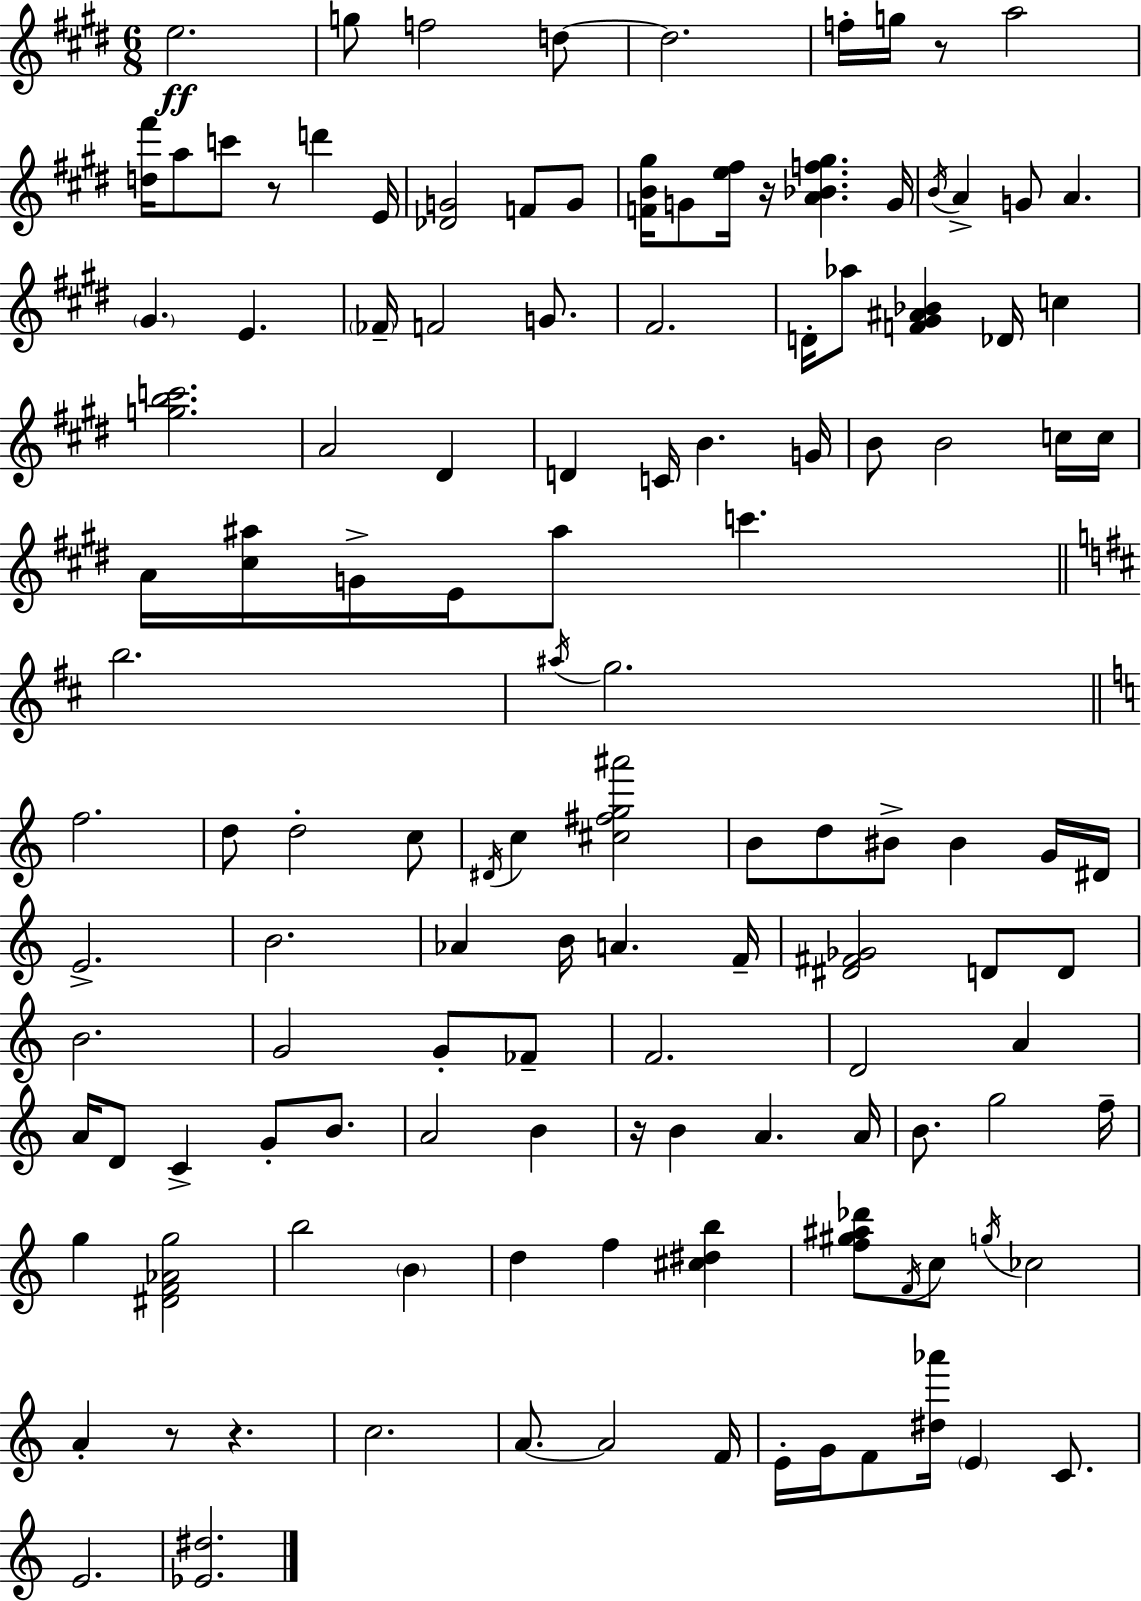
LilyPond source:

{
  \clef treble
  \numericTimeSignature
  \time 6/8
  \key e \major
  e''2.\ff | g''8 f''2 d''8~ | d''2. | f''16-. g''16 r8 a''2 | \break <d'' fis'''>16 a''8 c'''8 r8 d'''4 e'16 | <des' g'>2 f'8 g'8 | <f' b' gis''>16 g'8 <e'' fis''>16 r16 <a' bes' f'' gis''>4. g'16 | \acciaccatura { b'16 } a'4-> g'8 a'4. | \break \parenthesize gis'4. e'4. | \parenthesize fes'16-- f'2 g'8. | fis'2. | d'16-. aes''8 <f' gis' ais' bes'>4 des'16 c''4 | \break <g'' b'' c'''>2. | a'2 dis'4 | d'4 c'16 b'4. g'16 | b'8 b'2 c''16 c''16 | \break a'16 <cis'' ais''>16 g'16-> e'16 ais''8 c'''4. | \bar "||" \break \key d \major b''2. | \acciaccatura { ais''16 } g''2. | \bar "||" \break \key a \minor f''2. | d''8 d''2-. c''8 | \acciaccatura { dis'16 } c''4 <cis'' fis'' g'' ais'''>2 | b'8 d''8 bis'8-> bis'4 g'16 dis'16 | \break e'2.-> | b'2. | aes'4 b'16 a'4. f'16-- | <dis' fis' ges'>2 d'8 d'8 | \break b'2. | g'2 g'8-. fes'8-- | f'2. | d'2 a'4 | \break a'16 d'8 c'4-> g'8-. b'8. | a'2 b'4 | r16 b'4 a'4. a'16 | b'8. g''2 f''16-- | \break g''4 <dis' f' aes' g''>2 | b''2 \parenthesize b'4 | d''4 f''4 <cis'' dis'' b''>4 | <f'' gis'' ais'' des'''>8 \acciaccatura { f'16 } c''8 \acciaccatura { g''16 } ces''2 | \break a'4-. r8 r4. | c''2. | a'8.~ a'2 f'16 | e'16-. g'16 f'8 <dis'' aes'''>16 \parenthesize e'4 c'8. | \break e'2. | <ees' dis''>2. | \bar "|."
}